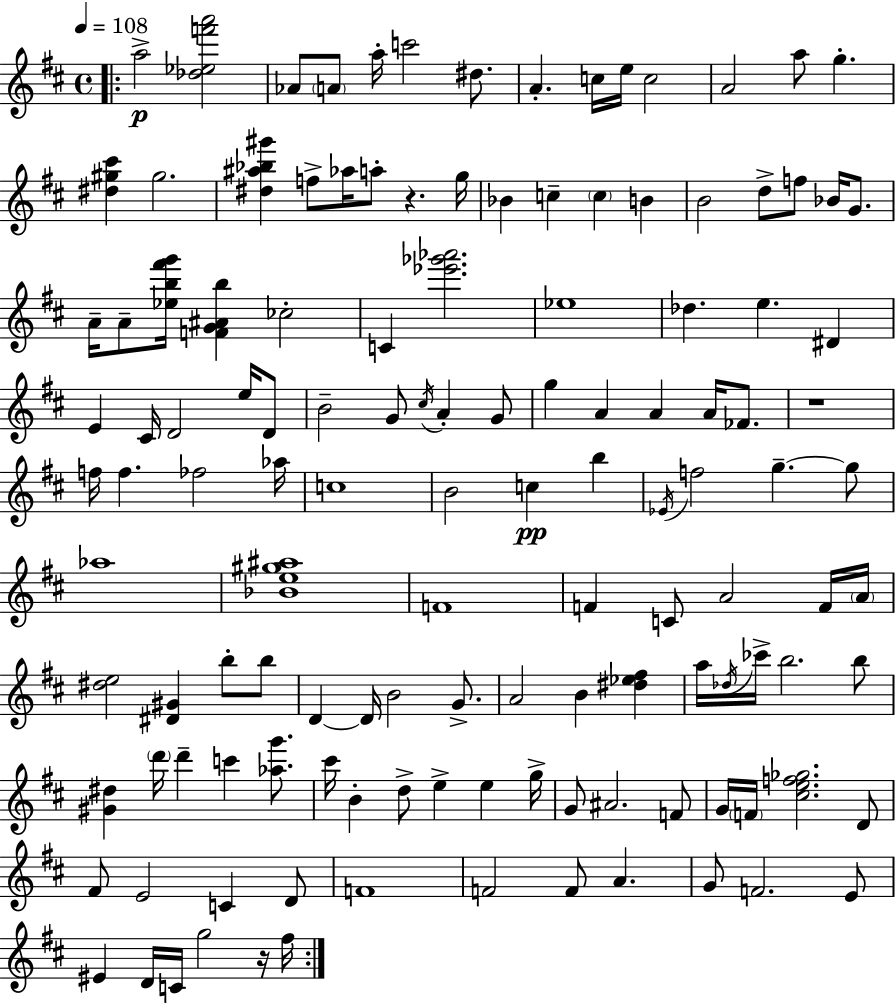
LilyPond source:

{
  \clef treble
  \time 4/4
  \defaultTimeSignature
  \key d \major
  \tempo 4 = 108
  \repeat volta 2 { \bar ".|:" a''2->\p <des'' ees'' f''' a'''>2 | aes'8 \parenthesize a'8 a''16-. c'''2 dis''8. | a'4.-. c''16 e''16 c''2 | a'2 a''8 g''4.-. | \break <dis'' gis'' cis'''>4 gis''2. | <dis'' ais'' bes'' gis'''>4 f''8-> aes''16 a''8-. r4. g''16 | bes'4 c''4-- \parenthesize c''4 b'4 | b'2 d''8-> f''8 bes'16 g'8. | \break a'16-- a'8-- <ees'' b'' fis''' g'''>16 <f' g' ais' b''>4 ces''2-. | c'4 <ees''' ges''' aes'''>2. | ees''1 | des''4. e''4. dis'4 | \break e'4 cis'16 d'2 e''16 d'8 | b'2-- g'8 \acciaccatura { cis''16 } a'4-. g'8 | g''4 a'4 a'4 a'16 fes'8. | r1 | \break f''16 f''4. fes''2 aes''16 | c''1 | b'2 c''4\pp b''4 | \acciaccatura { ees'16 } f''2 g''4.--~ g''8 | \break aes''1 | <bes' e'' gis'' ais''>1 | f'1 | f'4 c'8 a'2 f'16 \parenthesize a'16 | \break <dis'' e''>2 <dis' gis'>4 b''8-. b''8 | d'4~ d'16 b'2 g'8.-> | a'2 b'4 <dis'' ees'' fis''>4 | a''16 \acciaccatura { des''16 } ces'''16-> b''2. b''8 | \break <gis' dis''>4 \parenthesize d'''16 d'''4-- c'''4 <aes'' g'''>8. | cis'''16 b'4-. d''8-> e''4-> e''4 g''16-> | g'8 ais'2. f'8 | g'16 \parenthesize f'16 <cis'' e'' f'' ges''>2. d'8 | \break fis'8 e'2 c'4 d'8 | f'1 | f'2 f'8 a'4. | g'8 f'2. e'8 | \break eis'4 d'16 c'16 g''2 r16 fis''16 | }
}